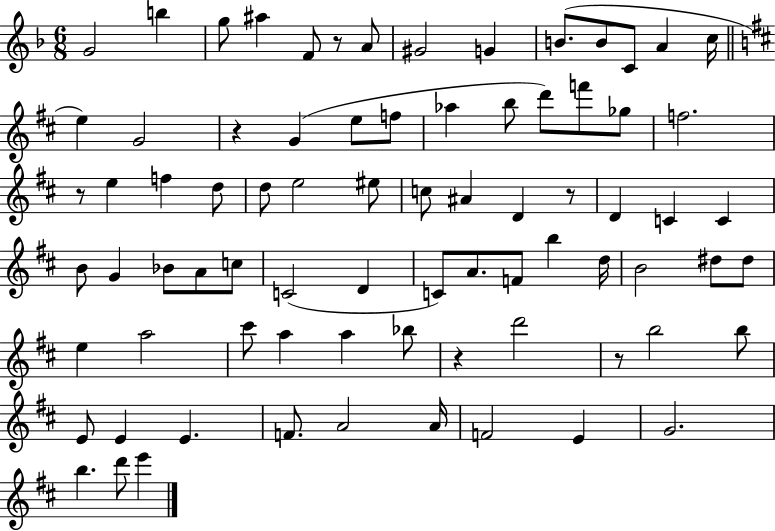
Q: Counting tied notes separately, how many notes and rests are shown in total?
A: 78